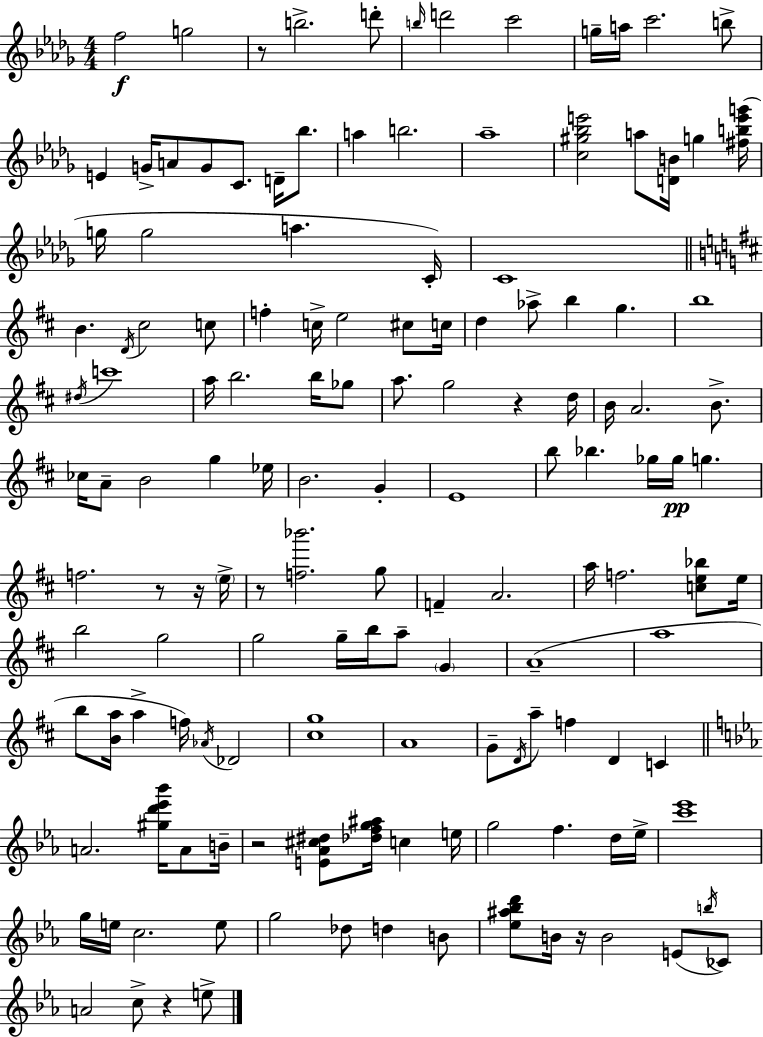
F5/h G5/h R/e B5/h. D6/e {B5/s} D6/h C6/h G5/s A5/s C6/h. B5/e E4/q G4/s A4/e G4/e C4/e. D4/s Bb5/e. A5/q B5/h. Ab5/w [C5,G#5,Bb5,E6]/h A5/e [D4,B4]/s G5/q [F#5,B5,E6,G6]/s G5/s G5/h A5/q. C4/s C4/w B4/q. {D4/s} C#5/h C5/e F5/q C5/s E5/h C#5/e C5/s D5/q Ab5/e B5/q G5/q. B5/w {D#5/s} C6/w A5/s B5/h. B5/s Gb5/e A5/e. G5/h R/q D5/s B4/s A4/h. B4/e. Cb5/s A4/e B4/h G5/q Eb5/s B4/h. G4/q E4/w B5/e Bb5/q. Gb5/s Gb5/s G5/q. F5/h. R/e R/s E5/s R/e [F5,Bb6]/h. G5/e F4/q A4/h. A5/s F5/h. [C5,E5,Bb5]/e E5/s B5/h G5/h G5/h G5/s B5/s A5/e G4/q A4/w A5/w B5/e [B4,A5]/s A5/q F5/s {Ab4/s} Db4/h [C#5,G5]/w A4/w G4/e {D4/s} A5/e F5/q D4/q C4/q A4/h. [G#5,D6,Eb6,Bb6]/s A4/e B4/s R/h [E4,Ab4,C#5,D#5]/e [Db5,F5,G5,A#5]/s C5/q E5/s G5/h F5/q. D5/s Eb5/s [C6,Eb6]/w G5/s E5/s C5/h. E5/e G5/h Db5/e D5/q B4/e [Eb5,A#5,Bb5,D6]/e B4/s R/s B4/h E4/e {B5/s} Cb4/e A4/h C5/e R/q E5/e